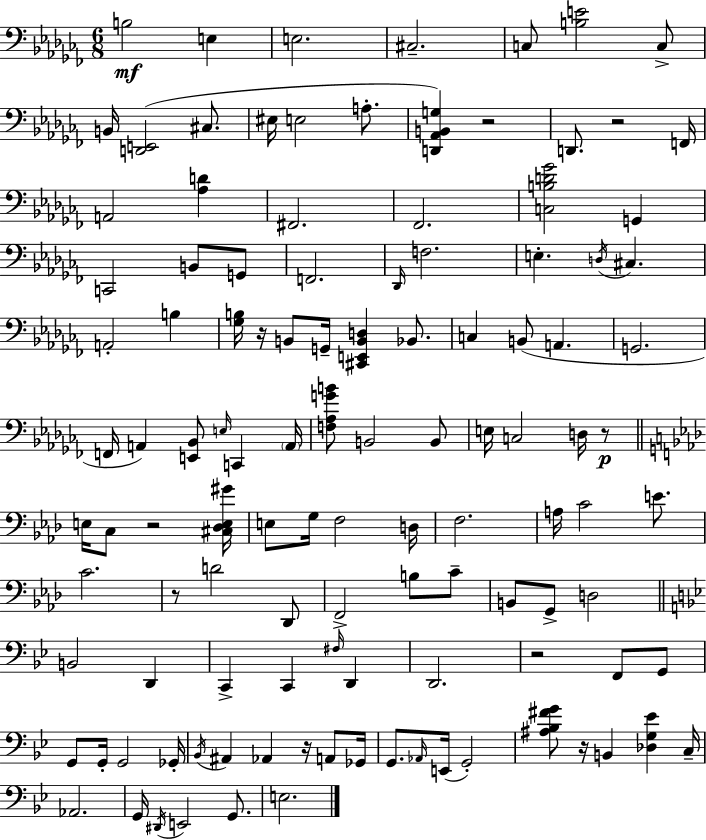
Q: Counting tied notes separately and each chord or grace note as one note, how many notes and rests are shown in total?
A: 115